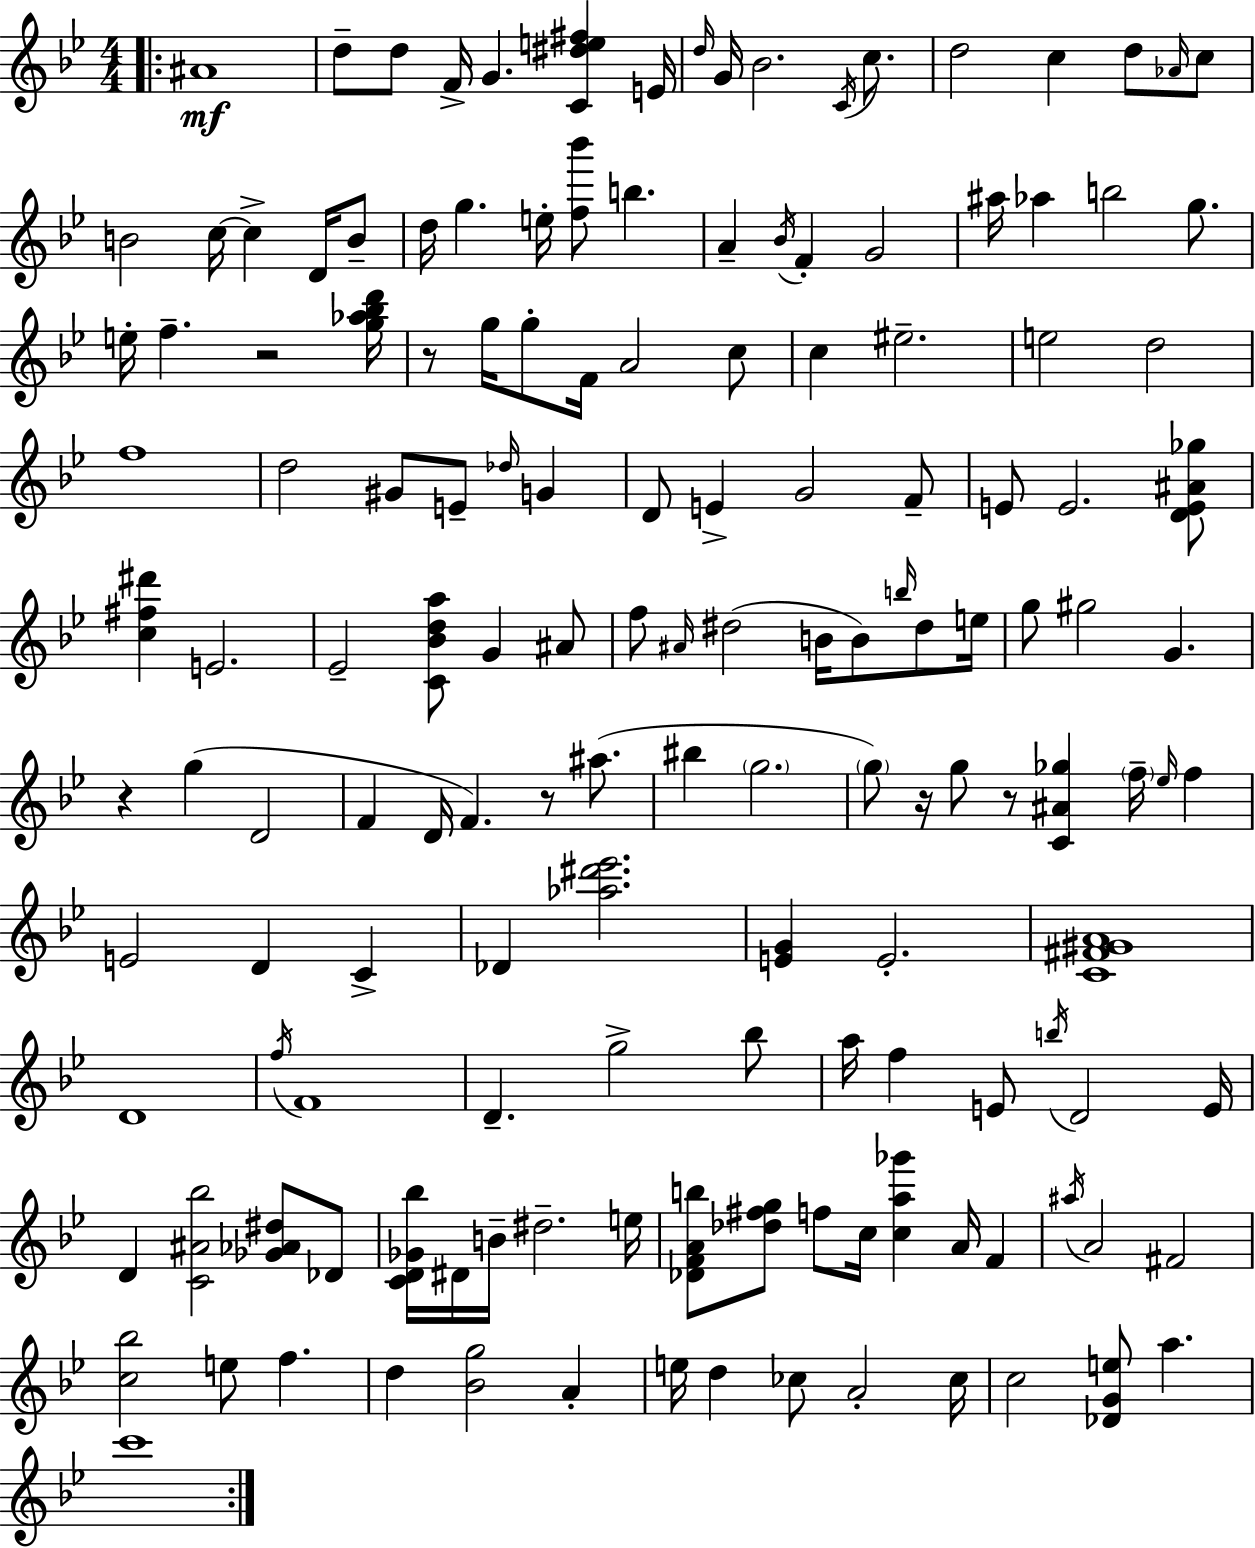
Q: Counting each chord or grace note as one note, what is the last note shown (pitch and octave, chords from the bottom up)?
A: C6